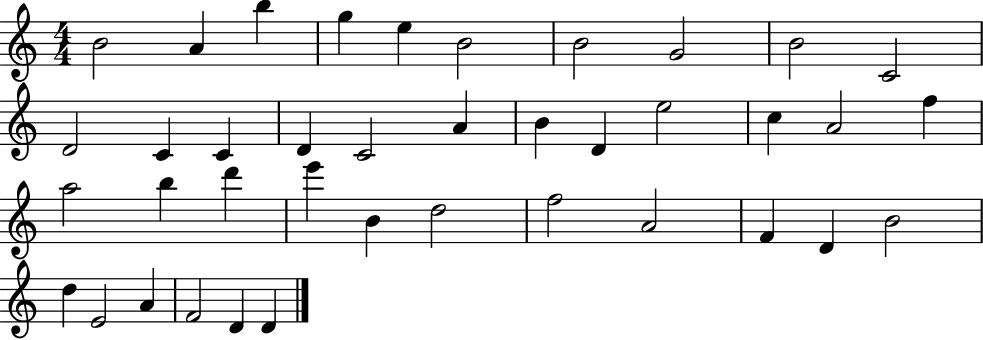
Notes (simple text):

B4/h A4/q B5/q G5/q E5/q B4/h B4/h G4/h B4/h C4/h D4/h C4/q C4/q D4/q C4/h A4/q B4/q D4/q E5/h C5/q A4/h F5/q A5/h B5/q D6/q E6/q B4/q D5/h F5/h A4/h F4/q D4/q B4/h D5/q E4/h A4/q F4/h D4/q D4/q